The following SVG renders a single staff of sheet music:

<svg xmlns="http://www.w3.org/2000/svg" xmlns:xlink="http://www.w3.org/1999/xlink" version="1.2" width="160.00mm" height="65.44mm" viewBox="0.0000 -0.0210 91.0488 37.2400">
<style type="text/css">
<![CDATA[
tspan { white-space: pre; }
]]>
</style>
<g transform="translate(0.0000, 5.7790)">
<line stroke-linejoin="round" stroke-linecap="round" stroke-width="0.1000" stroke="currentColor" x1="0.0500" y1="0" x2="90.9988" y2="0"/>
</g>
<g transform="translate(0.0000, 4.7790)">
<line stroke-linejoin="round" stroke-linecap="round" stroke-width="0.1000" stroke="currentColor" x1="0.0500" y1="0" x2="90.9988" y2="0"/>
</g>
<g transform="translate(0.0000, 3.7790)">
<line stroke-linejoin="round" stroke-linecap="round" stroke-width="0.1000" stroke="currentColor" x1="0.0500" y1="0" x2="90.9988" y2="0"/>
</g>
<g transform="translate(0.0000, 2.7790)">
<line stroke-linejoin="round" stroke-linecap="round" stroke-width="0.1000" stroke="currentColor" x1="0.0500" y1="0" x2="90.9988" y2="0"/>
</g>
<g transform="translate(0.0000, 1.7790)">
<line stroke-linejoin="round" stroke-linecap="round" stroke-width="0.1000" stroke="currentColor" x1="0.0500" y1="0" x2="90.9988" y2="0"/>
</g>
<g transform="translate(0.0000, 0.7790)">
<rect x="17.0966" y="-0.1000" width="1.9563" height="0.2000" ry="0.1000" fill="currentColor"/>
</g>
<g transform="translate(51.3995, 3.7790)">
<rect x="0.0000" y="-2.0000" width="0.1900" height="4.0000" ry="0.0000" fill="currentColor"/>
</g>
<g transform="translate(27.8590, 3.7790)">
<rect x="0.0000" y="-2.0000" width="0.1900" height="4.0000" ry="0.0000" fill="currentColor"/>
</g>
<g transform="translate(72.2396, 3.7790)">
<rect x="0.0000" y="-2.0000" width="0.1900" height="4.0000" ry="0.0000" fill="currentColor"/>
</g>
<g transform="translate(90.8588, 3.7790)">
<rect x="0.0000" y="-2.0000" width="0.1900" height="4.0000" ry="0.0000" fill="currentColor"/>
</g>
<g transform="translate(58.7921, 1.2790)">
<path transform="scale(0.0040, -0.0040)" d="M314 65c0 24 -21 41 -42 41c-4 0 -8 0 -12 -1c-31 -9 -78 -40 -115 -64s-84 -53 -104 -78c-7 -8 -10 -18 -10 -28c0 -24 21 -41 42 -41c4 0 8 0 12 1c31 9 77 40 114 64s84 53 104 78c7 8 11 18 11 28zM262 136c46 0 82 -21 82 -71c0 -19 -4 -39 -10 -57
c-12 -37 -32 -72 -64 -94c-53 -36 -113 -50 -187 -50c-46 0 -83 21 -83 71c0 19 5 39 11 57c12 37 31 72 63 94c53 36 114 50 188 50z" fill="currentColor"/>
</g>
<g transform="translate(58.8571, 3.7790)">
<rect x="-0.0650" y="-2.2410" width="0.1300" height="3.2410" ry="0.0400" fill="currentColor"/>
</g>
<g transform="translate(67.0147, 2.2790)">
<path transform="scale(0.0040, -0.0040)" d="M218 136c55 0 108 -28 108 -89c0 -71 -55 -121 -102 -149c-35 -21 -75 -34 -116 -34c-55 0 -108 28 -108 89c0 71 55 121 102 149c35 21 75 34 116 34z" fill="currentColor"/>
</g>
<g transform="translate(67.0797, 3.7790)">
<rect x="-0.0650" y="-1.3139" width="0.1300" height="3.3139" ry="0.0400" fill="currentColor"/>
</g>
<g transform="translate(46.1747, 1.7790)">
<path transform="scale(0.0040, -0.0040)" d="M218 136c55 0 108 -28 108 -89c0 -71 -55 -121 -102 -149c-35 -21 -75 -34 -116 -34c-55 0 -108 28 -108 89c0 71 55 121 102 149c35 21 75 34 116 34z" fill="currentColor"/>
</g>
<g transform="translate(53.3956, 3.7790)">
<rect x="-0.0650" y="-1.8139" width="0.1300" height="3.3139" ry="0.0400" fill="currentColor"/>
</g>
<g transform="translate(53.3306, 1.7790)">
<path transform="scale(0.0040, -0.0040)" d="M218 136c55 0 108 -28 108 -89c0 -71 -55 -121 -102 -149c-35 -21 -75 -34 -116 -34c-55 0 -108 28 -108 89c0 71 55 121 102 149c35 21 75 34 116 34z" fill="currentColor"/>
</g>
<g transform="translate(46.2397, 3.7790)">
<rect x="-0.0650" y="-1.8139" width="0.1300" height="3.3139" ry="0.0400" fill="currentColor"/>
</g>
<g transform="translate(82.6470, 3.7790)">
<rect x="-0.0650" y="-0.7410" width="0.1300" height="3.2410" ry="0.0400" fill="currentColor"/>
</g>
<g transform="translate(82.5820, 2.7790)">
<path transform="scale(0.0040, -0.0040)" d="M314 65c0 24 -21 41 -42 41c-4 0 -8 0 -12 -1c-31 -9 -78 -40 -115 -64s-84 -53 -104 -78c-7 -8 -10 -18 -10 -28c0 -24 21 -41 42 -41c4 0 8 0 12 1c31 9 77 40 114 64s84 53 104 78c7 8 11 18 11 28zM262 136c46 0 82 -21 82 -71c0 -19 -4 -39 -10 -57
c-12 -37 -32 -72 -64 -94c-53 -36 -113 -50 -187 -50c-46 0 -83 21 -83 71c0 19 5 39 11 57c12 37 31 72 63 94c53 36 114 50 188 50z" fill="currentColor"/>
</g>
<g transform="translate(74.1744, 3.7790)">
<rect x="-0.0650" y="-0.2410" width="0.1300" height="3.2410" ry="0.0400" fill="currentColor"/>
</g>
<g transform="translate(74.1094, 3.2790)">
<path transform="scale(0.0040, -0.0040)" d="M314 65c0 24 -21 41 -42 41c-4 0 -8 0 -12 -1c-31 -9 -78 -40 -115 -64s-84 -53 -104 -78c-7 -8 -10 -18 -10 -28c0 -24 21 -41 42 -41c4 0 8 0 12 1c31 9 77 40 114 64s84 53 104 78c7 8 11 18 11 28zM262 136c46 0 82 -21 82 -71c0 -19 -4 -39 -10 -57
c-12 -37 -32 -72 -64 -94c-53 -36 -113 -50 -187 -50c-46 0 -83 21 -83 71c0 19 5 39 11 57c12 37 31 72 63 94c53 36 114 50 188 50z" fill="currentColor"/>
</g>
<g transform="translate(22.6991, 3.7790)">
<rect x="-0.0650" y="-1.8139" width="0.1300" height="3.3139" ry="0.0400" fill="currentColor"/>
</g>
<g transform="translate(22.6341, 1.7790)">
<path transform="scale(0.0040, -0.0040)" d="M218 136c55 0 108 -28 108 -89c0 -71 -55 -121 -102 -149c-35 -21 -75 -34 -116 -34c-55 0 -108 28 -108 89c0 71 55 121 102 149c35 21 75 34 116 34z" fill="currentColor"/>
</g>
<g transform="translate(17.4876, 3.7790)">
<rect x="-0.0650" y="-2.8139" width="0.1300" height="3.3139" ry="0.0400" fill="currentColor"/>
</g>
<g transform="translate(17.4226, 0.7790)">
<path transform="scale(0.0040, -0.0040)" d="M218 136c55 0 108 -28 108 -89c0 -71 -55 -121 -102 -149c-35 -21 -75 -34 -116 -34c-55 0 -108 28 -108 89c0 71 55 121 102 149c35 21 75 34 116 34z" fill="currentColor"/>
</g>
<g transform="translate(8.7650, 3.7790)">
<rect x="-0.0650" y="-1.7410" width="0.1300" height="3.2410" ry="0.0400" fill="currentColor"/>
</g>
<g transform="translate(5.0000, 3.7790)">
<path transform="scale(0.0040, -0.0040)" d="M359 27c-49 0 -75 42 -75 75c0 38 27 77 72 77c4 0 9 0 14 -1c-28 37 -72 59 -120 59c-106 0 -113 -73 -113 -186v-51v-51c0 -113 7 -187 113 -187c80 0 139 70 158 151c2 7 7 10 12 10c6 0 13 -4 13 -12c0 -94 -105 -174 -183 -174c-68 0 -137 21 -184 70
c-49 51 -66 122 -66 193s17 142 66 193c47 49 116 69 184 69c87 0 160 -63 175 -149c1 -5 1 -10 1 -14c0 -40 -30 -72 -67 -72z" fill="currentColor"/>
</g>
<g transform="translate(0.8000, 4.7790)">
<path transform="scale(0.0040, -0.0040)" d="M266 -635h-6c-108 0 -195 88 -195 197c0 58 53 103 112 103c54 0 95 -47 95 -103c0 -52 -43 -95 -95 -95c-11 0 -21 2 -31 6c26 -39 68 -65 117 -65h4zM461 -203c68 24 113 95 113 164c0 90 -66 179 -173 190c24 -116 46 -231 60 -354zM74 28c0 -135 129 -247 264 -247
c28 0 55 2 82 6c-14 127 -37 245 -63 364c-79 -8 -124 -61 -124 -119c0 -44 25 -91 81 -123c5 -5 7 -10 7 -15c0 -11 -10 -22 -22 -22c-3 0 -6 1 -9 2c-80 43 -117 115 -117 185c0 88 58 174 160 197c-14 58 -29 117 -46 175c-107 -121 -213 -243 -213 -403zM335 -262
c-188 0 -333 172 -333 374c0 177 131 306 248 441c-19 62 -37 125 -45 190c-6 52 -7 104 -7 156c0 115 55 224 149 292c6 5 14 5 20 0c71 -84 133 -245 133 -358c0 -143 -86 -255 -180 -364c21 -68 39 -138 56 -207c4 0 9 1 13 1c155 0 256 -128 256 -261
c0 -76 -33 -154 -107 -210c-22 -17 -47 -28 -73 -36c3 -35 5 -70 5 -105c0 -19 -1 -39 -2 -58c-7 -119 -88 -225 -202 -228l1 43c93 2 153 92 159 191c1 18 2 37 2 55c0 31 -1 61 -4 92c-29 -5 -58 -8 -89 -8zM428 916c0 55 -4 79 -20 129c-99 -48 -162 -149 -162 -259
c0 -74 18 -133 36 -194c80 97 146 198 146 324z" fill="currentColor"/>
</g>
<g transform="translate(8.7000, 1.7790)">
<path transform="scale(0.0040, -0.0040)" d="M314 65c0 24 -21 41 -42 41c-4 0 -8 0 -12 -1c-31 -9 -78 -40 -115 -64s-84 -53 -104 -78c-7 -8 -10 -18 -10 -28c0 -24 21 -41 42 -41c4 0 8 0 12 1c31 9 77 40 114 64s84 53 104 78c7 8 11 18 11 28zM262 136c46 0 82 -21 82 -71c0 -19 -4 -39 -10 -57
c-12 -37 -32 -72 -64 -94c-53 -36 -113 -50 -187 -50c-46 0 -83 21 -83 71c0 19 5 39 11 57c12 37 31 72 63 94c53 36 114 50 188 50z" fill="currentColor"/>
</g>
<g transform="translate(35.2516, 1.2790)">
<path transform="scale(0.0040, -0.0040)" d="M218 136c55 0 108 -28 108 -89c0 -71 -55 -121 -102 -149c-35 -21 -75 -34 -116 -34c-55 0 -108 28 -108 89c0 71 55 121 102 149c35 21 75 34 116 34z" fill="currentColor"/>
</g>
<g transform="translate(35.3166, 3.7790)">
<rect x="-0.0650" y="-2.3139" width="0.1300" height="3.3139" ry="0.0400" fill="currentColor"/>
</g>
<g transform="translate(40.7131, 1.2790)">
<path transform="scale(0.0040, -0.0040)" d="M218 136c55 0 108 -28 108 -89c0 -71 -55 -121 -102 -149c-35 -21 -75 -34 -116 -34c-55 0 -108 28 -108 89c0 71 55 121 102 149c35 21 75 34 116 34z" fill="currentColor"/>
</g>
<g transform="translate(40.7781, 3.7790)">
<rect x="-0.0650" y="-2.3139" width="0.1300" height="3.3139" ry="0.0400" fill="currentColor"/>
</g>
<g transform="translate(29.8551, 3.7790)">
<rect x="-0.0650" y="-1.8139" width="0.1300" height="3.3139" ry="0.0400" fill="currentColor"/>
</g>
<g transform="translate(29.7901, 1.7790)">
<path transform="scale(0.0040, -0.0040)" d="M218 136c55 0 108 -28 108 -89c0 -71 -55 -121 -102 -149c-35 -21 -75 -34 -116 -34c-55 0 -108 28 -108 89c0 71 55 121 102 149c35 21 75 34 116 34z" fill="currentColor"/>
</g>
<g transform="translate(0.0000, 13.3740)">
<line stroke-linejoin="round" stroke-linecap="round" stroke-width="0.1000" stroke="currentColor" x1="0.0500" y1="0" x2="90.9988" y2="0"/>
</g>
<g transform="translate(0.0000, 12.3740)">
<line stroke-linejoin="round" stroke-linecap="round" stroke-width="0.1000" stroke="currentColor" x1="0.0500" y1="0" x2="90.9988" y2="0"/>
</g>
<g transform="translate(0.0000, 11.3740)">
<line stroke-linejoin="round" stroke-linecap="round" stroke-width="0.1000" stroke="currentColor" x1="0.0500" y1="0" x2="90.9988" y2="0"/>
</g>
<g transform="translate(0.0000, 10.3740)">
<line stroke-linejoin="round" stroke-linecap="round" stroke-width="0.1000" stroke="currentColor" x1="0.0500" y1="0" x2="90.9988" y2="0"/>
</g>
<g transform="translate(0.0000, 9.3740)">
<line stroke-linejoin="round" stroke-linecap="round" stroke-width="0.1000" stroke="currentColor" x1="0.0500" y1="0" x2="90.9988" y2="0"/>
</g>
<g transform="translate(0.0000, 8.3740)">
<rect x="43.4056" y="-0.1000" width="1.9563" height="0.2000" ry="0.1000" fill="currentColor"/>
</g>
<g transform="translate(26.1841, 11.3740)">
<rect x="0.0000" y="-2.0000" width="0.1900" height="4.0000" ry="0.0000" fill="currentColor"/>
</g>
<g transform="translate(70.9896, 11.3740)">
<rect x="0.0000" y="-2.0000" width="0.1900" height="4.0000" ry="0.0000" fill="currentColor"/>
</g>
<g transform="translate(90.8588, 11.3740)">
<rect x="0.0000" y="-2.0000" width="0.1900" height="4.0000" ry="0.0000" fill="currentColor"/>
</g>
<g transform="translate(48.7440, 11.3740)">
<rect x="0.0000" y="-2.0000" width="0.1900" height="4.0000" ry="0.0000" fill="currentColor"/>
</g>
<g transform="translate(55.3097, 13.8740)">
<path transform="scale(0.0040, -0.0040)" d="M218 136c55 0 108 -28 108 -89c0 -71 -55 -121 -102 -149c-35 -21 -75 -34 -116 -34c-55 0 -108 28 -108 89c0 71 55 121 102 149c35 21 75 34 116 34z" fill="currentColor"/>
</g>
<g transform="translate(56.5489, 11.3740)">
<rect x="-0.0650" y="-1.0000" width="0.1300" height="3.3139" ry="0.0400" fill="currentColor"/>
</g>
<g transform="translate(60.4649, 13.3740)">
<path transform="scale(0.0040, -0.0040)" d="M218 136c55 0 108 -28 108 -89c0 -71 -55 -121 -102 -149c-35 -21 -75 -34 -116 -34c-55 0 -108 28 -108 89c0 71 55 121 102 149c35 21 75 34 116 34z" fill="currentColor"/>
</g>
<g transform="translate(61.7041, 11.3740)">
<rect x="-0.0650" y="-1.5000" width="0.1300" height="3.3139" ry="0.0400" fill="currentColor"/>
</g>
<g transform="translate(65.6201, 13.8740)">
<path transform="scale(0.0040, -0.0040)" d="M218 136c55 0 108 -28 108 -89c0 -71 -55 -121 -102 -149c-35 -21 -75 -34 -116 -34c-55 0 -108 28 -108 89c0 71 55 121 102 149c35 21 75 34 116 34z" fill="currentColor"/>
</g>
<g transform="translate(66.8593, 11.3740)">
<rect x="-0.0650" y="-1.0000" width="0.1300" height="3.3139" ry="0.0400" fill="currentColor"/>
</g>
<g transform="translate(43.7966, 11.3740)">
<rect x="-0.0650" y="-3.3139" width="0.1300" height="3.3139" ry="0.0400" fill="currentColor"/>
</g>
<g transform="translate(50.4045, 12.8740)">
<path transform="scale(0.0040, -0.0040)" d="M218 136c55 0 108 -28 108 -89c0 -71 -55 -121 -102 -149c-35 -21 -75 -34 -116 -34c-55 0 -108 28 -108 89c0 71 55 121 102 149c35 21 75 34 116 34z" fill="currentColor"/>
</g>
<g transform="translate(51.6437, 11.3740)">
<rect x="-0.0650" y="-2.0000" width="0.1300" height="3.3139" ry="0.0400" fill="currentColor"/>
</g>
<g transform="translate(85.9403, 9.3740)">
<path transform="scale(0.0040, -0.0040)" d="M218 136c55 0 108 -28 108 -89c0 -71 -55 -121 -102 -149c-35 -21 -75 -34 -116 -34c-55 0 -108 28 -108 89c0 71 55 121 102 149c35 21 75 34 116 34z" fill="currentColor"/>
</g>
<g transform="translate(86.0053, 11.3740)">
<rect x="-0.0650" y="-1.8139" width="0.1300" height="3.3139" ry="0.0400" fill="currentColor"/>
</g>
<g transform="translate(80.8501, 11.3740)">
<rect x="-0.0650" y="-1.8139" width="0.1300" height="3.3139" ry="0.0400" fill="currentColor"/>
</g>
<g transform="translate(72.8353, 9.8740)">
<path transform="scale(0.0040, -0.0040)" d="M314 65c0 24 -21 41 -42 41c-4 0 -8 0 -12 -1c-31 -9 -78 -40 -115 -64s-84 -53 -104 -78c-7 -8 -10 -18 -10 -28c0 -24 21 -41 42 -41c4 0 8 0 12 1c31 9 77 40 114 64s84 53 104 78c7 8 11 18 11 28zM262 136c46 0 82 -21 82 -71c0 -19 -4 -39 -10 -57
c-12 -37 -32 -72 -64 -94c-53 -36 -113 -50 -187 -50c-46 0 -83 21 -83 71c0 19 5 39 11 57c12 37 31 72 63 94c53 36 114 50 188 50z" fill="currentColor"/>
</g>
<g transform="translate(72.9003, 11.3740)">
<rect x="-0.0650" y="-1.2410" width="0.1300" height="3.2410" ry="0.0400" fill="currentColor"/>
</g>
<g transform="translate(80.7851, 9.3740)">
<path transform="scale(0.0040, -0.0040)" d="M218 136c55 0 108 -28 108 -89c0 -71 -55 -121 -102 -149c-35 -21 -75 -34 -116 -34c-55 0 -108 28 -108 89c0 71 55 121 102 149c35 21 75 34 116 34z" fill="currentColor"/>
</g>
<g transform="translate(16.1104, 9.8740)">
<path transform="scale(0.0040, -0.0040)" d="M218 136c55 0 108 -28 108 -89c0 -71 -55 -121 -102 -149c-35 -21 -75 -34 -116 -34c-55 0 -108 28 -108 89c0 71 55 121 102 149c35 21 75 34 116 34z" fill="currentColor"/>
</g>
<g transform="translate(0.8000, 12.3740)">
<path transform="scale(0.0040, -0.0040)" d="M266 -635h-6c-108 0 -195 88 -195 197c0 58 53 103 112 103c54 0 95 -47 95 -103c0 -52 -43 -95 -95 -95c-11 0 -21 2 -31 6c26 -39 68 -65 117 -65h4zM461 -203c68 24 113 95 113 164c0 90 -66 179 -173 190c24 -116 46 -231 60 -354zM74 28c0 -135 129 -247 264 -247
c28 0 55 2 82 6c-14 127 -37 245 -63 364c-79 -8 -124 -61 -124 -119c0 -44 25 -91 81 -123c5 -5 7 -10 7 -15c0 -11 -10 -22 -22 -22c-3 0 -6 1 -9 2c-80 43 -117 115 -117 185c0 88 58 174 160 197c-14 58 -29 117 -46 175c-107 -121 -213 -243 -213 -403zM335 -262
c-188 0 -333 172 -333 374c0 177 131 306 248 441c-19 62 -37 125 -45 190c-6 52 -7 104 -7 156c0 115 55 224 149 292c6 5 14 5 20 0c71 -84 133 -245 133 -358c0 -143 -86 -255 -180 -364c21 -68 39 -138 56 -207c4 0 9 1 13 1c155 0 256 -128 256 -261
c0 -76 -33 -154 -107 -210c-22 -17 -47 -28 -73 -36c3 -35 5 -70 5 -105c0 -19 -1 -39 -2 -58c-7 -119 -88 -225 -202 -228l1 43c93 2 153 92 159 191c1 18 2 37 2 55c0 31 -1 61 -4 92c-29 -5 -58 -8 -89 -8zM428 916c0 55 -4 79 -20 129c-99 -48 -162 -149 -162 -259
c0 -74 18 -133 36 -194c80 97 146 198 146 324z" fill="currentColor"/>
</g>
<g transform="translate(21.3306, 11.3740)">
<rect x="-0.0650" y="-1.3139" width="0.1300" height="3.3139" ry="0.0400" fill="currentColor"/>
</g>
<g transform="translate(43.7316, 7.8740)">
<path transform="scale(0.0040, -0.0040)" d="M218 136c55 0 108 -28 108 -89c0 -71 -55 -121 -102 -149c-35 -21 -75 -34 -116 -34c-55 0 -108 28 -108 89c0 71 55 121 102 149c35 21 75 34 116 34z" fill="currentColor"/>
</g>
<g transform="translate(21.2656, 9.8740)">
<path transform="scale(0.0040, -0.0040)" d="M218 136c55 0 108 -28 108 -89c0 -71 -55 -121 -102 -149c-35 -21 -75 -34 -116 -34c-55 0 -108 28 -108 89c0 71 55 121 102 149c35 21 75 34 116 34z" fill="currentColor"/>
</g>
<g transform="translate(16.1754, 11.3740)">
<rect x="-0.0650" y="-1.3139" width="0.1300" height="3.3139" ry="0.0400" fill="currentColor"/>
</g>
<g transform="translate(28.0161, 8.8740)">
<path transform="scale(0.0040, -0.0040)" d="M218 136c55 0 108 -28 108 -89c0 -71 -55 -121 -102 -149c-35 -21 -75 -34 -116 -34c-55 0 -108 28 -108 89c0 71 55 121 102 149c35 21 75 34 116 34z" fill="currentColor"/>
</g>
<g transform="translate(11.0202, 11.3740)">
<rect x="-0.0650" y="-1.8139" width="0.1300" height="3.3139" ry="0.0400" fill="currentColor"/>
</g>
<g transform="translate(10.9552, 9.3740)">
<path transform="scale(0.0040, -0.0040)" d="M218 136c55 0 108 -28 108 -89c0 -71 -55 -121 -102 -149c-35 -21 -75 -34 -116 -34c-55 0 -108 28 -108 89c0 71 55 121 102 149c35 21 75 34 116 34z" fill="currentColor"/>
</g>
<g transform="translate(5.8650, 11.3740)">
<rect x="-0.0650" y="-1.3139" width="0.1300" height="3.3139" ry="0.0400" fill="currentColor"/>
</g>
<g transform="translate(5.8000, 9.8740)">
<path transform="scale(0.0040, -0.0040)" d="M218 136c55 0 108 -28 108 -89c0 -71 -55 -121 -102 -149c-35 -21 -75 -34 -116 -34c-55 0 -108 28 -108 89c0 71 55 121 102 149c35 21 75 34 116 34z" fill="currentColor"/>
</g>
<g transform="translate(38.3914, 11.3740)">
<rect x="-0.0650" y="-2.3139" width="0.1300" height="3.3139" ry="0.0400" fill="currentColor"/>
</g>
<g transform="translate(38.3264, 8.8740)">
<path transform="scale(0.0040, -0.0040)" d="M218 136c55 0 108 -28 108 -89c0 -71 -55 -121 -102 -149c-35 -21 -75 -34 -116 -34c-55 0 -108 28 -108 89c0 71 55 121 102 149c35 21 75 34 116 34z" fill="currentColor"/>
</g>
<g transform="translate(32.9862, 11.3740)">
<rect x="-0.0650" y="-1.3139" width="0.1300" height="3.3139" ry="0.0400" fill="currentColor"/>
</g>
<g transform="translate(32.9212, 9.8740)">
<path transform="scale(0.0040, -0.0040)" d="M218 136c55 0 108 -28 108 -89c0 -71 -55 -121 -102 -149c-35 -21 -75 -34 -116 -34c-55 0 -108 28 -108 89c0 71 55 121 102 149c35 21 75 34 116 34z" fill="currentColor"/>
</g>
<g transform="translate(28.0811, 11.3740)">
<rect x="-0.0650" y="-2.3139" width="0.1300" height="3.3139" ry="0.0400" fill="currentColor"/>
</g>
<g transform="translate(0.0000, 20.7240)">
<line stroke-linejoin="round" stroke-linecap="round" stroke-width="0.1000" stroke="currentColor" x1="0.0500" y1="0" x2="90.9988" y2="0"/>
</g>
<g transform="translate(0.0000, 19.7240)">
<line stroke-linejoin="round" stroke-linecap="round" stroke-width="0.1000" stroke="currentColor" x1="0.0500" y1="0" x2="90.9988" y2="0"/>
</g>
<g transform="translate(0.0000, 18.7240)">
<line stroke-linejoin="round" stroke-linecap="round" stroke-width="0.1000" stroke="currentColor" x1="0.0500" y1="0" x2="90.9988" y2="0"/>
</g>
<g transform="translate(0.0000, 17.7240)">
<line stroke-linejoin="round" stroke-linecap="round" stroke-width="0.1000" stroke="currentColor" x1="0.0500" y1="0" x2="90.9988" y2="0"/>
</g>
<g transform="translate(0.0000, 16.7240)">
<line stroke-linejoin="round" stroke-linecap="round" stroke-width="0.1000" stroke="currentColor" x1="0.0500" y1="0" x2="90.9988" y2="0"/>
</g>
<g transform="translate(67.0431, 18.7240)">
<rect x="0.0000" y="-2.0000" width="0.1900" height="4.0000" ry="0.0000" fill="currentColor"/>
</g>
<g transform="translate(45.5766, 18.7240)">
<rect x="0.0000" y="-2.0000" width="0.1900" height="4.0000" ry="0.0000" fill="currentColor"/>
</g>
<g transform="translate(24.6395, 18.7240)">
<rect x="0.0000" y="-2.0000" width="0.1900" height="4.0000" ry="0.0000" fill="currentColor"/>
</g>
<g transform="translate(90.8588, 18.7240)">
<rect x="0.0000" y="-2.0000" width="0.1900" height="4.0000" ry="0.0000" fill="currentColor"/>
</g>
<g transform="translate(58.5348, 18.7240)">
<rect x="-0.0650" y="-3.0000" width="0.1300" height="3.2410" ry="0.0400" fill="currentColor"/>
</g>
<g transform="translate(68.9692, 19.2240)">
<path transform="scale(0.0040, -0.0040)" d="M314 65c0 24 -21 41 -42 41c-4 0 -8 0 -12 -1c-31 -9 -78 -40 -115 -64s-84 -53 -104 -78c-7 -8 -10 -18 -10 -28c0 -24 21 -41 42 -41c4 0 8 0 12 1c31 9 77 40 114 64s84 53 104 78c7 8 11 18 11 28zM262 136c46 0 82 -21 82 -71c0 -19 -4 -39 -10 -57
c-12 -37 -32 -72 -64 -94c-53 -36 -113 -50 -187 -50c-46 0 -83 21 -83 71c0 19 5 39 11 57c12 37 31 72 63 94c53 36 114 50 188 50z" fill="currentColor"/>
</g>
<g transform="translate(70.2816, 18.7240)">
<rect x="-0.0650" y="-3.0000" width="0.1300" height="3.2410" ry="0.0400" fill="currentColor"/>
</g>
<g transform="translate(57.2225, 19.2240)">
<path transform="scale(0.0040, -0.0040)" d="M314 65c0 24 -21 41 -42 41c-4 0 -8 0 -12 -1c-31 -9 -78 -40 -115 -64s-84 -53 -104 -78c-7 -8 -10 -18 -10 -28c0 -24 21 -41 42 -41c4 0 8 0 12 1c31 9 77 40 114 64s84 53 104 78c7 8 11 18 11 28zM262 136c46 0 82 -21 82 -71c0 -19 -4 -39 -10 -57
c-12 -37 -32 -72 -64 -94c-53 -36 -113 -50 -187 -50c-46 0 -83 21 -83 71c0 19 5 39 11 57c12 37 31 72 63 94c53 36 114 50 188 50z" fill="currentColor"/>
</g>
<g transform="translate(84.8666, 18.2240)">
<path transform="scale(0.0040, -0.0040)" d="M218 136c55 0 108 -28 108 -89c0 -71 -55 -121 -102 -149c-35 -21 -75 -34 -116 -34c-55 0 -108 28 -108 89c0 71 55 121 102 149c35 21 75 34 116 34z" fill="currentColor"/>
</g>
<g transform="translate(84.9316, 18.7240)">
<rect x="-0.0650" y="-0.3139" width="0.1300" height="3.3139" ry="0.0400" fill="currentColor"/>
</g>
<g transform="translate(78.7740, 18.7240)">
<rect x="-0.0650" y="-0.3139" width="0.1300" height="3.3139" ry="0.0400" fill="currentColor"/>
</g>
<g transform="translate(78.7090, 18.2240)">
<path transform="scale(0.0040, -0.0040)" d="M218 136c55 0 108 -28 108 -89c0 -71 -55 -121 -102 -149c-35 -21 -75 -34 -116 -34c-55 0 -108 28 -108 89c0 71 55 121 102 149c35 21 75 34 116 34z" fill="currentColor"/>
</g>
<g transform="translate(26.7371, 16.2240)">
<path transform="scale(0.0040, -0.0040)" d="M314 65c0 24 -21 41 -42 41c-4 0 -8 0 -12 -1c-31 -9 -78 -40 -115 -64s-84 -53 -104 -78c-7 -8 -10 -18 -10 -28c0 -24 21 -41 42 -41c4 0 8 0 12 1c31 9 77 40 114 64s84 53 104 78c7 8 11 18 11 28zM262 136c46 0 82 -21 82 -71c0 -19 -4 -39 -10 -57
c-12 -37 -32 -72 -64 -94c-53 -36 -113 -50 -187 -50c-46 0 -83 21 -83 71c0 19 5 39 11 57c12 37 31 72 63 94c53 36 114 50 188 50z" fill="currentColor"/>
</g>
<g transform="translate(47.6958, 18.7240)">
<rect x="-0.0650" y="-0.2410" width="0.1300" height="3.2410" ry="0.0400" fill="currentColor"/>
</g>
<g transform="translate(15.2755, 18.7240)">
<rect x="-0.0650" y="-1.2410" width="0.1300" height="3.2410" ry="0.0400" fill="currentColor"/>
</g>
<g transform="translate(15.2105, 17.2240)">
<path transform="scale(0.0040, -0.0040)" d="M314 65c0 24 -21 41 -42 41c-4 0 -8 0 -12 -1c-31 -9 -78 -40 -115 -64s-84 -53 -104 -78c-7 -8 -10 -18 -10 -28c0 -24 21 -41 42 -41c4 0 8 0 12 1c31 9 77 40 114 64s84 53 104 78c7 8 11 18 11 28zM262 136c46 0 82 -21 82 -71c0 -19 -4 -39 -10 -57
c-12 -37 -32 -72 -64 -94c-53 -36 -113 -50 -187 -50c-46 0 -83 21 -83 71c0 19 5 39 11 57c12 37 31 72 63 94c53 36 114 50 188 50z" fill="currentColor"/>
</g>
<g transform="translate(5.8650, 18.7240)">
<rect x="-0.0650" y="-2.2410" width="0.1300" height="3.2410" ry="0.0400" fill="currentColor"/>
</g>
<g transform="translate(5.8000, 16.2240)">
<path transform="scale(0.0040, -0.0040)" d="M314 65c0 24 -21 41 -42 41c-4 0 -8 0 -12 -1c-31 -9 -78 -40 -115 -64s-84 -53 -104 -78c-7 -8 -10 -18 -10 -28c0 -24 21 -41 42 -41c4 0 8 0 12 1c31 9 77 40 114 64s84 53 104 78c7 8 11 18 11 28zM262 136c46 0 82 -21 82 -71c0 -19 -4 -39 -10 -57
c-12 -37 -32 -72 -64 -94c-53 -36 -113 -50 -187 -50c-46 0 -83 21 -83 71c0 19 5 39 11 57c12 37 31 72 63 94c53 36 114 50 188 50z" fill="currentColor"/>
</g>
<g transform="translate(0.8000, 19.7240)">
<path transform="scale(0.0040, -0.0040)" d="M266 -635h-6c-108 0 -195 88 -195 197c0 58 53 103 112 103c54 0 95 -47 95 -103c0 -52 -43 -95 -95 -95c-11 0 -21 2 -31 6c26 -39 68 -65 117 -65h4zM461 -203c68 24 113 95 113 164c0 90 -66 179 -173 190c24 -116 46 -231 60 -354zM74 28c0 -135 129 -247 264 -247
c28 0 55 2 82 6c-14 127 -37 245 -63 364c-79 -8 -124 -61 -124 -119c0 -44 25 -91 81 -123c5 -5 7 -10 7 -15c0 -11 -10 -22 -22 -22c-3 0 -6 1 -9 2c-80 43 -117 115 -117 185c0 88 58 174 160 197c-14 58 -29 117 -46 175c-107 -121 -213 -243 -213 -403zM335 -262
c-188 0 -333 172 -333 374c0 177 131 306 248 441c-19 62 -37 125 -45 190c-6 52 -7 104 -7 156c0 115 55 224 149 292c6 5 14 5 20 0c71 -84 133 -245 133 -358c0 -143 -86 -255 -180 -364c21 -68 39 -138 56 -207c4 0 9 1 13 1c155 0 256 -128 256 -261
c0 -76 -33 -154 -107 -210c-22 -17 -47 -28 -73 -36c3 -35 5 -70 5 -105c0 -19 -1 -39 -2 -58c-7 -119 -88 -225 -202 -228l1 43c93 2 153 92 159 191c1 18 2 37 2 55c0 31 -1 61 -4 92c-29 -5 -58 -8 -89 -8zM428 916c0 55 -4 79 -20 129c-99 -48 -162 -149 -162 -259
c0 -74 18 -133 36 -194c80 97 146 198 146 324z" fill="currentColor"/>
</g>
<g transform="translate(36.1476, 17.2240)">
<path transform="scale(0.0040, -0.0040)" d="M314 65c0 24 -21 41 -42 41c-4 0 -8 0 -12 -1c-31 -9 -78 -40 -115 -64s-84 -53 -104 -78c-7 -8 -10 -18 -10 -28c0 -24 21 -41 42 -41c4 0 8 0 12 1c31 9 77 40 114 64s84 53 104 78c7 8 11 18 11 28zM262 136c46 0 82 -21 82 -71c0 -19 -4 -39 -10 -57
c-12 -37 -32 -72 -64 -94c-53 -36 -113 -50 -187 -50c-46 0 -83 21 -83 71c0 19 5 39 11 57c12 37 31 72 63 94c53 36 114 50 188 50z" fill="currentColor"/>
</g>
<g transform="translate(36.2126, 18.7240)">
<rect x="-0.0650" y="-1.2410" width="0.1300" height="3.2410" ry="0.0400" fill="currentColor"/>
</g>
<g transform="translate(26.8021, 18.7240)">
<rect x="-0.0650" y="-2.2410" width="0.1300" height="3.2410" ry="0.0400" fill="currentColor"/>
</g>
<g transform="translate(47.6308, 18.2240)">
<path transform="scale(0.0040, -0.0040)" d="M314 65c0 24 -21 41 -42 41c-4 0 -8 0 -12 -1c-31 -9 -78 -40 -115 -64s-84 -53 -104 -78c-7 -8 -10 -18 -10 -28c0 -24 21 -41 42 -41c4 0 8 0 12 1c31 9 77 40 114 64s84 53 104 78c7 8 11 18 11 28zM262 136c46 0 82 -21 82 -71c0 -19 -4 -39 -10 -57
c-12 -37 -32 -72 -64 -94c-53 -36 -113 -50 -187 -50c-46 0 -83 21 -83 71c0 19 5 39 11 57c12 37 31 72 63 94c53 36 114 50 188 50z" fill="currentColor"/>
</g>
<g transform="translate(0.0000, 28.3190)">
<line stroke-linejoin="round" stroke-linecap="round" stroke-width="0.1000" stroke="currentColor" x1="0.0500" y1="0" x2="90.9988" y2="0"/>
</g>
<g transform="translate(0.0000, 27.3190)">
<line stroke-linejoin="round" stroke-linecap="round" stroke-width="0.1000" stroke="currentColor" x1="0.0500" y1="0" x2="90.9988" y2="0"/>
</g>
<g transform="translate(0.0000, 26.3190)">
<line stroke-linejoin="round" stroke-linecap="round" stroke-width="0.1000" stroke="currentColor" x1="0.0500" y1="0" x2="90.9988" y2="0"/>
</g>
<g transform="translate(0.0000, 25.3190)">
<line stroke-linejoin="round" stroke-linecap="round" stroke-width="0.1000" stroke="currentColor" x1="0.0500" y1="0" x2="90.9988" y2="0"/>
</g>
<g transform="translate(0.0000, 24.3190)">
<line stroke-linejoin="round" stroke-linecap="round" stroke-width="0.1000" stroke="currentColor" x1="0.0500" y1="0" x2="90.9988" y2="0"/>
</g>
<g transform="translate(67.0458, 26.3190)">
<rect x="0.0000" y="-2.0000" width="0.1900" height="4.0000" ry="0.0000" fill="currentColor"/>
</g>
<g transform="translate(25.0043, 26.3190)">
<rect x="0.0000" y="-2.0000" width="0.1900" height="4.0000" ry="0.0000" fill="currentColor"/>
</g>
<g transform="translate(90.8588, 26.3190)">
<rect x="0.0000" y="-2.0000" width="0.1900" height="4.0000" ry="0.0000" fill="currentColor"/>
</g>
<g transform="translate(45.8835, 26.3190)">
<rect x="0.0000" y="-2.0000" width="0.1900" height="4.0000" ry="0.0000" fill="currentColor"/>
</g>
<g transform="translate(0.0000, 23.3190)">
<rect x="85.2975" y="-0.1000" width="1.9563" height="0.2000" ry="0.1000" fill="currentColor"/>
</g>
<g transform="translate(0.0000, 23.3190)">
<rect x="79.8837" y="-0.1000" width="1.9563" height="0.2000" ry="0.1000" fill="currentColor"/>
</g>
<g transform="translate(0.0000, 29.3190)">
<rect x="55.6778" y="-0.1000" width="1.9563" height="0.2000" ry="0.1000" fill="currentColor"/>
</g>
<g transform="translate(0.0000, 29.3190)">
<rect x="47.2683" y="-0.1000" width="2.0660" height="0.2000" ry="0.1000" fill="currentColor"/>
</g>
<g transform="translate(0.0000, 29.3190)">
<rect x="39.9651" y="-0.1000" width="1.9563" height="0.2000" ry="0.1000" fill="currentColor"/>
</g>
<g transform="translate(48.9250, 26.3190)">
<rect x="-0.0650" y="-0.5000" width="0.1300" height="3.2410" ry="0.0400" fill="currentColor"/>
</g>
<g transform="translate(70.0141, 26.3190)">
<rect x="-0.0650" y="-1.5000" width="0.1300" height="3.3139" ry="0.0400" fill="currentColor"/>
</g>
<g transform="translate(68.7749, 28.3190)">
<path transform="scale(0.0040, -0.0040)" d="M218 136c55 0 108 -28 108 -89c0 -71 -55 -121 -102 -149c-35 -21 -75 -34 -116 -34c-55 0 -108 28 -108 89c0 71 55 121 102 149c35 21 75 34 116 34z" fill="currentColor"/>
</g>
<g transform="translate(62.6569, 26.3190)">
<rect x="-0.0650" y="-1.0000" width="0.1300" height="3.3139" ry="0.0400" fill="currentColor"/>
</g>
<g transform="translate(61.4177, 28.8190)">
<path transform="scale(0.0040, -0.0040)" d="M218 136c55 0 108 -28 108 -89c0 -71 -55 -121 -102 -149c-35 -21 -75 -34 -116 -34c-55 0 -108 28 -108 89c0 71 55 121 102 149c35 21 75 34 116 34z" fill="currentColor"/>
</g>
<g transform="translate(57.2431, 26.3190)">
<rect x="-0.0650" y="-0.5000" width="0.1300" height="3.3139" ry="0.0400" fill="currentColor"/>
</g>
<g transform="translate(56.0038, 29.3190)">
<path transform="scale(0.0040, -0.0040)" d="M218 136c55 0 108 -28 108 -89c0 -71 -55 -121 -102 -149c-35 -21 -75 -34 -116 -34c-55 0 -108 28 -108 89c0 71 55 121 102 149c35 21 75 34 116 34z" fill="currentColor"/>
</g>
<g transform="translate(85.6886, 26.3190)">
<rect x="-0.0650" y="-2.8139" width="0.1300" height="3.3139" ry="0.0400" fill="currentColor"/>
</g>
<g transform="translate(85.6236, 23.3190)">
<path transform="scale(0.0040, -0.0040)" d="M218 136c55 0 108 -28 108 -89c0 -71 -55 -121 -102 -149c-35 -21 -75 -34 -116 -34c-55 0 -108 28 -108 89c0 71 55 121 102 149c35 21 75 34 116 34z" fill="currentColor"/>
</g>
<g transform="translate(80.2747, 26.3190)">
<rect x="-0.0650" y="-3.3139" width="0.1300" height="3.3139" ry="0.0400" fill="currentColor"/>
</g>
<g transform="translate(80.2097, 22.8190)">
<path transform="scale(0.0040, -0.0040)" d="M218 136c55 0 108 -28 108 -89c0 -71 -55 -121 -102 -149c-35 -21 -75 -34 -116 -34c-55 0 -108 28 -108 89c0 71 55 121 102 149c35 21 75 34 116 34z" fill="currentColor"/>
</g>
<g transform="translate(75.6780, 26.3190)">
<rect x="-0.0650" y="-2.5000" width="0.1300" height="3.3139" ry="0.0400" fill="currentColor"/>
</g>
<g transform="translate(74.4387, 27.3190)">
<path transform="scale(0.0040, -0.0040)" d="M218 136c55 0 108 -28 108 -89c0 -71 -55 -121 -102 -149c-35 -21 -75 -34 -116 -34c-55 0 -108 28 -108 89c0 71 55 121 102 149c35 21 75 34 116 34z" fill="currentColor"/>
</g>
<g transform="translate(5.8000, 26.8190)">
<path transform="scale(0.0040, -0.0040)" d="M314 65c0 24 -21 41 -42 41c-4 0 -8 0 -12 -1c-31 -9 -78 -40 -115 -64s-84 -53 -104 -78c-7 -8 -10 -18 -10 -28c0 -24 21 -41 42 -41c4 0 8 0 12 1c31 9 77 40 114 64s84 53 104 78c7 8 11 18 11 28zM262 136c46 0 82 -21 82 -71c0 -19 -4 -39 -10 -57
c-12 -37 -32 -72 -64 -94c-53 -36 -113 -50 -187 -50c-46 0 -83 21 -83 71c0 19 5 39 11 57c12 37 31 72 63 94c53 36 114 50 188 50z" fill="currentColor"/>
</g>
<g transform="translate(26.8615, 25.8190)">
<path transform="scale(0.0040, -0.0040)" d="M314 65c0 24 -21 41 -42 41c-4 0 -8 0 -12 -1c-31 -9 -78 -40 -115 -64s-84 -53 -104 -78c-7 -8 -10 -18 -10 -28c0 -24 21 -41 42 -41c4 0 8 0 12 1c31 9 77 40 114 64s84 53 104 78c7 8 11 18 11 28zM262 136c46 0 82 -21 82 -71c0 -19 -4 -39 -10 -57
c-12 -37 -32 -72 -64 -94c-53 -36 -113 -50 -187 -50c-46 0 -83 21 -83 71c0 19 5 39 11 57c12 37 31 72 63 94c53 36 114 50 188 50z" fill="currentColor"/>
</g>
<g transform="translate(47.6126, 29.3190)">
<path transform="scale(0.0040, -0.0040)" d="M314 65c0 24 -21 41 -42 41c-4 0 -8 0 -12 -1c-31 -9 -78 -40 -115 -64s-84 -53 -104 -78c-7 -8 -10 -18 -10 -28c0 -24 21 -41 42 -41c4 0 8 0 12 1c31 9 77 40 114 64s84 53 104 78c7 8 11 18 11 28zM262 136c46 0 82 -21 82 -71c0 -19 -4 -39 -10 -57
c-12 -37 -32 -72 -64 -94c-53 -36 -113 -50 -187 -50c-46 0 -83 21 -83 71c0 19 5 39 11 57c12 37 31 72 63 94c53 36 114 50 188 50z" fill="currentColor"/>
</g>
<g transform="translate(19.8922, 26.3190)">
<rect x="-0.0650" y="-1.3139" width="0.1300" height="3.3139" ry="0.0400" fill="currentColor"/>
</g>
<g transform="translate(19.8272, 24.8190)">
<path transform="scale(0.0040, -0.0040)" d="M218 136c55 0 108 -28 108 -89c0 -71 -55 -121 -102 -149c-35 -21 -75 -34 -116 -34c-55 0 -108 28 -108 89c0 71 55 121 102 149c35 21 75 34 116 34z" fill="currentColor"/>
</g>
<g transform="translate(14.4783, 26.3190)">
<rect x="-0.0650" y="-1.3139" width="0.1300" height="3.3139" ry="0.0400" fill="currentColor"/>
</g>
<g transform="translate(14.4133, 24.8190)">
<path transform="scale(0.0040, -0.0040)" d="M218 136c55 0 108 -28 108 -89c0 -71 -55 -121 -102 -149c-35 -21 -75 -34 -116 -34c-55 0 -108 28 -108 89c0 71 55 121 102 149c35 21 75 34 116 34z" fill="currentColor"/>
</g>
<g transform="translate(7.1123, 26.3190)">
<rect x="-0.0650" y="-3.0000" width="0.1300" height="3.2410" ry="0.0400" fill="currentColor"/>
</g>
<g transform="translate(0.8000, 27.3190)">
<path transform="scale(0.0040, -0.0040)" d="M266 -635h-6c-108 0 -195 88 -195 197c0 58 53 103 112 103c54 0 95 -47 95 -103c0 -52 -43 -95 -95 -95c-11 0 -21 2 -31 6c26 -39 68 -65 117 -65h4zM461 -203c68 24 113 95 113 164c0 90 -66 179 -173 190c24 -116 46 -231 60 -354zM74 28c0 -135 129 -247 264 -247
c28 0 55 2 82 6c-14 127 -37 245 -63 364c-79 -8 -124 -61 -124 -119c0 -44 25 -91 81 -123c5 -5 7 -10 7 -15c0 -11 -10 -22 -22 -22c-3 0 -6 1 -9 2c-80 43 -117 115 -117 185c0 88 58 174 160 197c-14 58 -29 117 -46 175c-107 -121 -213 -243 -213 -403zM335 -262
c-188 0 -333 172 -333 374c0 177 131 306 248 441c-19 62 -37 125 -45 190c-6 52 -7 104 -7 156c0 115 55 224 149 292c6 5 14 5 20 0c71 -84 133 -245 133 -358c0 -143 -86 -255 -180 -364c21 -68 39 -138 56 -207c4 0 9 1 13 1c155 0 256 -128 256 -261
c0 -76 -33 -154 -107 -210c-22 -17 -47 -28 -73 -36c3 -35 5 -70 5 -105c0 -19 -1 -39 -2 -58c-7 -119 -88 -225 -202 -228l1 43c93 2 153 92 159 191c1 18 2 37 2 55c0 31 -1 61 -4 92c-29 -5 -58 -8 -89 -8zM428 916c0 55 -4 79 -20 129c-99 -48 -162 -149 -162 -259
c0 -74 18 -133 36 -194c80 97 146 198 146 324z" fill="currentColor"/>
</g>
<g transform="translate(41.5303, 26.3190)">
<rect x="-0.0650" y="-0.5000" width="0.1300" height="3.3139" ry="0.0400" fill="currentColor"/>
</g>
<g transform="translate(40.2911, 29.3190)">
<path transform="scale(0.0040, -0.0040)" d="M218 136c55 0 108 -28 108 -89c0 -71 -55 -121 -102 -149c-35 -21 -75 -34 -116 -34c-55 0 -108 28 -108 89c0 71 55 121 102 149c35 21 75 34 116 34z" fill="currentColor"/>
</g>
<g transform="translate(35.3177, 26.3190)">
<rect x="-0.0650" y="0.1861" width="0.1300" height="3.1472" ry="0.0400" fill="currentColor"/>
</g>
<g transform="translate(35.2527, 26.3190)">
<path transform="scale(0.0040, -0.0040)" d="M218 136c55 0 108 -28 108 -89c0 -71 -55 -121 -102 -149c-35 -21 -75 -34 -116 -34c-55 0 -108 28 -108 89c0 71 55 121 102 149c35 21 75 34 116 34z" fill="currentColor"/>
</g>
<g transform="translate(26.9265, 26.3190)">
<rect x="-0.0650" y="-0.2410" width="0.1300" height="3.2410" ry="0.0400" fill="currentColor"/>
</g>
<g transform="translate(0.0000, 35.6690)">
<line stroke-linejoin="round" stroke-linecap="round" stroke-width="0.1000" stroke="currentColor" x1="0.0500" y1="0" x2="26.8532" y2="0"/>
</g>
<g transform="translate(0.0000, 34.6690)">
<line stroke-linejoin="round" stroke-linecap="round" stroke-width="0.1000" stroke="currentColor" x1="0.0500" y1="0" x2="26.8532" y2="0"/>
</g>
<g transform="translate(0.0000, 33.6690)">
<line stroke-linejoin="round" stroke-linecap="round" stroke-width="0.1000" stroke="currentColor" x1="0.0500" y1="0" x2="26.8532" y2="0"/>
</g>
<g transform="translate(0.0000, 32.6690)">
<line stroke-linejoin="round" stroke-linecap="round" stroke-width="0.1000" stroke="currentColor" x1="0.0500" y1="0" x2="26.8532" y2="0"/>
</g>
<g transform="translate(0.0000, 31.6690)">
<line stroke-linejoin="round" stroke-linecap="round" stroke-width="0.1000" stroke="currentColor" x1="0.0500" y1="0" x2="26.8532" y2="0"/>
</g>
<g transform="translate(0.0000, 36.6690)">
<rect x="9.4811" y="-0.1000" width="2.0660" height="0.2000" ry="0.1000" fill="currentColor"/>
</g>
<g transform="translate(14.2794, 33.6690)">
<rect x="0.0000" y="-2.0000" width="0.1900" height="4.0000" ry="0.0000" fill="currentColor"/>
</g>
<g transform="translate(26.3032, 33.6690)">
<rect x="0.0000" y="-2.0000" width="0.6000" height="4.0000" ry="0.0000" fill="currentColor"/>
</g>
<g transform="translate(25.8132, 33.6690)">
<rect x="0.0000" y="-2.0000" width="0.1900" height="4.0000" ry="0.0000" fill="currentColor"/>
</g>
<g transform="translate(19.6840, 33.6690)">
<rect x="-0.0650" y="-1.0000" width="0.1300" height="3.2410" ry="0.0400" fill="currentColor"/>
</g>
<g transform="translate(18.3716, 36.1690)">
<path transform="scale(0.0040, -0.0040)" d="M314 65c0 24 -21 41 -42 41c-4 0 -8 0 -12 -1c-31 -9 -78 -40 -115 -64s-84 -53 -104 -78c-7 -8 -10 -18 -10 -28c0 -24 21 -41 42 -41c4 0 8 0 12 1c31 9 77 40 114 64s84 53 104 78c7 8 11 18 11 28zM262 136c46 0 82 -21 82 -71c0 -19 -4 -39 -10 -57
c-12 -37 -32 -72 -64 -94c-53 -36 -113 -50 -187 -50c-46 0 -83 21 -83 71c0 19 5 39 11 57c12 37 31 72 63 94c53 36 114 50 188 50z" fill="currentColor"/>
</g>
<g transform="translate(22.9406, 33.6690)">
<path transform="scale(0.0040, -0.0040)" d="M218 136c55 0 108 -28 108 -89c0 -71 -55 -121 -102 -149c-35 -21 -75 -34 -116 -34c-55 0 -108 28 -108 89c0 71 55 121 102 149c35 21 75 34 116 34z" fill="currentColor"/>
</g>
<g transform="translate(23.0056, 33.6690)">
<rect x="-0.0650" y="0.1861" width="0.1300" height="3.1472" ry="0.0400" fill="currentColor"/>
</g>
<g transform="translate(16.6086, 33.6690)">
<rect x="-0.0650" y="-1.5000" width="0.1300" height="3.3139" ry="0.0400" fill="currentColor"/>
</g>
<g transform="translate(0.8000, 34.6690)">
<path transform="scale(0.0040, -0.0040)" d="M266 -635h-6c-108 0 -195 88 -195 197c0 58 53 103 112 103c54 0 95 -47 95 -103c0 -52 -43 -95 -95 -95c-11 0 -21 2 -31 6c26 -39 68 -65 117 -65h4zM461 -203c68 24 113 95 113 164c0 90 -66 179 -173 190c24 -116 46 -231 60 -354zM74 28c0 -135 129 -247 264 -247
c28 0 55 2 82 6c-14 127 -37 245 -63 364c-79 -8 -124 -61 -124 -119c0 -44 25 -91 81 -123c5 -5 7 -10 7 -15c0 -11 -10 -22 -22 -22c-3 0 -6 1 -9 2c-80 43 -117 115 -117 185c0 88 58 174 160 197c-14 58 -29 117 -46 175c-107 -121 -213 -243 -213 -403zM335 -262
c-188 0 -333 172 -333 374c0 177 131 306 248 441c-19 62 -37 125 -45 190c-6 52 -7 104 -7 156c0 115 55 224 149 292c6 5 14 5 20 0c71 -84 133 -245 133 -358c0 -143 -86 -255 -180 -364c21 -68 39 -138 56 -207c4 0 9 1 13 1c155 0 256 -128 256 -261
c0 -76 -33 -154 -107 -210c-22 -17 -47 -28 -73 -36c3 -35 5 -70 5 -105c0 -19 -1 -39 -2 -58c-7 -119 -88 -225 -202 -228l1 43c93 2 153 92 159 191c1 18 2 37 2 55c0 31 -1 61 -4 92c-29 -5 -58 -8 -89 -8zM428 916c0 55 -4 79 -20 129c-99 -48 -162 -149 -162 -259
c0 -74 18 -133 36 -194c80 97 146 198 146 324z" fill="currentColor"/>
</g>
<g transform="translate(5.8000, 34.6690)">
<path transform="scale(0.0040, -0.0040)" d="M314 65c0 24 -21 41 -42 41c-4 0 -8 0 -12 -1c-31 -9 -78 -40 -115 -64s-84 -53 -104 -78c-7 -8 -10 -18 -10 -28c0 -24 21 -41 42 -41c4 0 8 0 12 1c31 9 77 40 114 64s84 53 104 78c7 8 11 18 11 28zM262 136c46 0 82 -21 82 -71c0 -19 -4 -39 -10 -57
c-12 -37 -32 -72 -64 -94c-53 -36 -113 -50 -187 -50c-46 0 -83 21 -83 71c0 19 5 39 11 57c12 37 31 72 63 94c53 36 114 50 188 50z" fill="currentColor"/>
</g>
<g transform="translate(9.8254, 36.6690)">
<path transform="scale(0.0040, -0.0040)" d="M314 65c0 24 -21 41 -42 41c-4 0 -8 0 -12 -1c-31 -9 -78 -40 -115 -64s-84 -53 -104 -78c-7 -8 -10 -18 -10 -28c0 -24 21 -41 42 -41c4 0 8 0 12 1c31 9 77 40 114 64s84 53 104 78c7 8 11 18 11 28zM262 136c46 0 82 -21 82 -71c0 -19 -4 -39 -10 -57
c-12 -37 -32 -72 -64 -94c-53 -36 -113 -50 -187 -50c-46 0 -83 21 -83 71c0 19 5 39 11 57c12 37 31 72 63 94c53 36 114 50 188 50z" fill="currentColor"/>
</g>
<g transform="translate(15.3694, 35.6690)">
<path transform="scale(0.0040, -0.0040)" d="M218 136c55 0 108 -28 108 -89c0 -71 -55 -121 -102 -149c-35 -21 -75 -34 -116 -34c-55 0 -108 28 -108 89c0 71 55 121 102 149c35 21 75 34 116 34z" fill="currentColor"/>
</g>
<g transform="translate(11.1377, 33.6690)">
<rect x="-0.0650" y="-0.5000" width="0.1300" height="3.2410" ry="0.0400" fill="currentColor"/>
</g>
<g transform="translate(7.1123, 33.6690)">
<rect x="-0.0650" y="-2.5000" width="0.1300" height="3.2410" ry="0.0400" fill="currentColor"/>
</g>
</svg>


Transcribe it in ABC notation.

X:1
T:
M:C
L:1/8
K:C
f4 a2 f2 | f2 g2 g2 f2 | f2 g4 e2 | c4 d4 |
e2 f2 e2 e2 | g2 e2 g2 b2 | F2 D2 E2 D2 | e4 f2 f2 |
g4 e4 | g4 e4 | c4 A4 | A4 c2 c2 |
A4 e2 e2 | c4 B2 C2 | C4 C2 D2 | E2 G2 b2 a2 |
G4 C4 | E2 D4 B2 |]